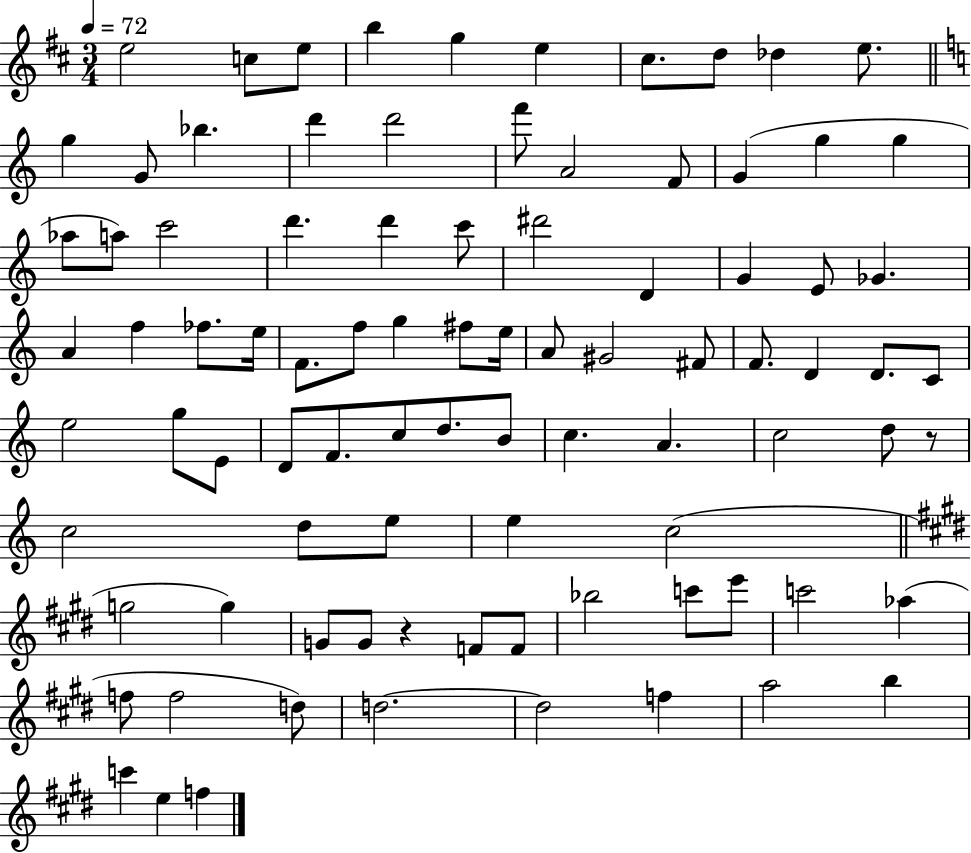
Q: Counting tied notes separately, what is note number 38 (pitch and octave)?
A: F5